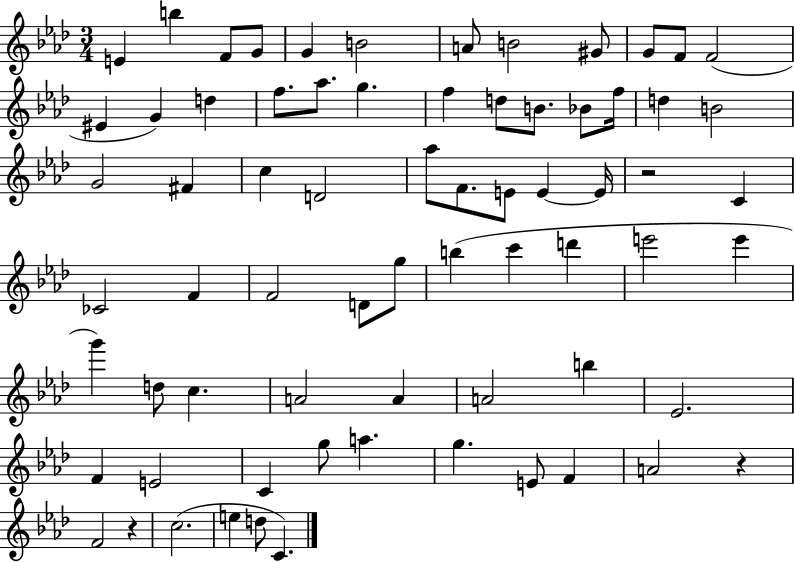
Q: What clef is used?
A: treble